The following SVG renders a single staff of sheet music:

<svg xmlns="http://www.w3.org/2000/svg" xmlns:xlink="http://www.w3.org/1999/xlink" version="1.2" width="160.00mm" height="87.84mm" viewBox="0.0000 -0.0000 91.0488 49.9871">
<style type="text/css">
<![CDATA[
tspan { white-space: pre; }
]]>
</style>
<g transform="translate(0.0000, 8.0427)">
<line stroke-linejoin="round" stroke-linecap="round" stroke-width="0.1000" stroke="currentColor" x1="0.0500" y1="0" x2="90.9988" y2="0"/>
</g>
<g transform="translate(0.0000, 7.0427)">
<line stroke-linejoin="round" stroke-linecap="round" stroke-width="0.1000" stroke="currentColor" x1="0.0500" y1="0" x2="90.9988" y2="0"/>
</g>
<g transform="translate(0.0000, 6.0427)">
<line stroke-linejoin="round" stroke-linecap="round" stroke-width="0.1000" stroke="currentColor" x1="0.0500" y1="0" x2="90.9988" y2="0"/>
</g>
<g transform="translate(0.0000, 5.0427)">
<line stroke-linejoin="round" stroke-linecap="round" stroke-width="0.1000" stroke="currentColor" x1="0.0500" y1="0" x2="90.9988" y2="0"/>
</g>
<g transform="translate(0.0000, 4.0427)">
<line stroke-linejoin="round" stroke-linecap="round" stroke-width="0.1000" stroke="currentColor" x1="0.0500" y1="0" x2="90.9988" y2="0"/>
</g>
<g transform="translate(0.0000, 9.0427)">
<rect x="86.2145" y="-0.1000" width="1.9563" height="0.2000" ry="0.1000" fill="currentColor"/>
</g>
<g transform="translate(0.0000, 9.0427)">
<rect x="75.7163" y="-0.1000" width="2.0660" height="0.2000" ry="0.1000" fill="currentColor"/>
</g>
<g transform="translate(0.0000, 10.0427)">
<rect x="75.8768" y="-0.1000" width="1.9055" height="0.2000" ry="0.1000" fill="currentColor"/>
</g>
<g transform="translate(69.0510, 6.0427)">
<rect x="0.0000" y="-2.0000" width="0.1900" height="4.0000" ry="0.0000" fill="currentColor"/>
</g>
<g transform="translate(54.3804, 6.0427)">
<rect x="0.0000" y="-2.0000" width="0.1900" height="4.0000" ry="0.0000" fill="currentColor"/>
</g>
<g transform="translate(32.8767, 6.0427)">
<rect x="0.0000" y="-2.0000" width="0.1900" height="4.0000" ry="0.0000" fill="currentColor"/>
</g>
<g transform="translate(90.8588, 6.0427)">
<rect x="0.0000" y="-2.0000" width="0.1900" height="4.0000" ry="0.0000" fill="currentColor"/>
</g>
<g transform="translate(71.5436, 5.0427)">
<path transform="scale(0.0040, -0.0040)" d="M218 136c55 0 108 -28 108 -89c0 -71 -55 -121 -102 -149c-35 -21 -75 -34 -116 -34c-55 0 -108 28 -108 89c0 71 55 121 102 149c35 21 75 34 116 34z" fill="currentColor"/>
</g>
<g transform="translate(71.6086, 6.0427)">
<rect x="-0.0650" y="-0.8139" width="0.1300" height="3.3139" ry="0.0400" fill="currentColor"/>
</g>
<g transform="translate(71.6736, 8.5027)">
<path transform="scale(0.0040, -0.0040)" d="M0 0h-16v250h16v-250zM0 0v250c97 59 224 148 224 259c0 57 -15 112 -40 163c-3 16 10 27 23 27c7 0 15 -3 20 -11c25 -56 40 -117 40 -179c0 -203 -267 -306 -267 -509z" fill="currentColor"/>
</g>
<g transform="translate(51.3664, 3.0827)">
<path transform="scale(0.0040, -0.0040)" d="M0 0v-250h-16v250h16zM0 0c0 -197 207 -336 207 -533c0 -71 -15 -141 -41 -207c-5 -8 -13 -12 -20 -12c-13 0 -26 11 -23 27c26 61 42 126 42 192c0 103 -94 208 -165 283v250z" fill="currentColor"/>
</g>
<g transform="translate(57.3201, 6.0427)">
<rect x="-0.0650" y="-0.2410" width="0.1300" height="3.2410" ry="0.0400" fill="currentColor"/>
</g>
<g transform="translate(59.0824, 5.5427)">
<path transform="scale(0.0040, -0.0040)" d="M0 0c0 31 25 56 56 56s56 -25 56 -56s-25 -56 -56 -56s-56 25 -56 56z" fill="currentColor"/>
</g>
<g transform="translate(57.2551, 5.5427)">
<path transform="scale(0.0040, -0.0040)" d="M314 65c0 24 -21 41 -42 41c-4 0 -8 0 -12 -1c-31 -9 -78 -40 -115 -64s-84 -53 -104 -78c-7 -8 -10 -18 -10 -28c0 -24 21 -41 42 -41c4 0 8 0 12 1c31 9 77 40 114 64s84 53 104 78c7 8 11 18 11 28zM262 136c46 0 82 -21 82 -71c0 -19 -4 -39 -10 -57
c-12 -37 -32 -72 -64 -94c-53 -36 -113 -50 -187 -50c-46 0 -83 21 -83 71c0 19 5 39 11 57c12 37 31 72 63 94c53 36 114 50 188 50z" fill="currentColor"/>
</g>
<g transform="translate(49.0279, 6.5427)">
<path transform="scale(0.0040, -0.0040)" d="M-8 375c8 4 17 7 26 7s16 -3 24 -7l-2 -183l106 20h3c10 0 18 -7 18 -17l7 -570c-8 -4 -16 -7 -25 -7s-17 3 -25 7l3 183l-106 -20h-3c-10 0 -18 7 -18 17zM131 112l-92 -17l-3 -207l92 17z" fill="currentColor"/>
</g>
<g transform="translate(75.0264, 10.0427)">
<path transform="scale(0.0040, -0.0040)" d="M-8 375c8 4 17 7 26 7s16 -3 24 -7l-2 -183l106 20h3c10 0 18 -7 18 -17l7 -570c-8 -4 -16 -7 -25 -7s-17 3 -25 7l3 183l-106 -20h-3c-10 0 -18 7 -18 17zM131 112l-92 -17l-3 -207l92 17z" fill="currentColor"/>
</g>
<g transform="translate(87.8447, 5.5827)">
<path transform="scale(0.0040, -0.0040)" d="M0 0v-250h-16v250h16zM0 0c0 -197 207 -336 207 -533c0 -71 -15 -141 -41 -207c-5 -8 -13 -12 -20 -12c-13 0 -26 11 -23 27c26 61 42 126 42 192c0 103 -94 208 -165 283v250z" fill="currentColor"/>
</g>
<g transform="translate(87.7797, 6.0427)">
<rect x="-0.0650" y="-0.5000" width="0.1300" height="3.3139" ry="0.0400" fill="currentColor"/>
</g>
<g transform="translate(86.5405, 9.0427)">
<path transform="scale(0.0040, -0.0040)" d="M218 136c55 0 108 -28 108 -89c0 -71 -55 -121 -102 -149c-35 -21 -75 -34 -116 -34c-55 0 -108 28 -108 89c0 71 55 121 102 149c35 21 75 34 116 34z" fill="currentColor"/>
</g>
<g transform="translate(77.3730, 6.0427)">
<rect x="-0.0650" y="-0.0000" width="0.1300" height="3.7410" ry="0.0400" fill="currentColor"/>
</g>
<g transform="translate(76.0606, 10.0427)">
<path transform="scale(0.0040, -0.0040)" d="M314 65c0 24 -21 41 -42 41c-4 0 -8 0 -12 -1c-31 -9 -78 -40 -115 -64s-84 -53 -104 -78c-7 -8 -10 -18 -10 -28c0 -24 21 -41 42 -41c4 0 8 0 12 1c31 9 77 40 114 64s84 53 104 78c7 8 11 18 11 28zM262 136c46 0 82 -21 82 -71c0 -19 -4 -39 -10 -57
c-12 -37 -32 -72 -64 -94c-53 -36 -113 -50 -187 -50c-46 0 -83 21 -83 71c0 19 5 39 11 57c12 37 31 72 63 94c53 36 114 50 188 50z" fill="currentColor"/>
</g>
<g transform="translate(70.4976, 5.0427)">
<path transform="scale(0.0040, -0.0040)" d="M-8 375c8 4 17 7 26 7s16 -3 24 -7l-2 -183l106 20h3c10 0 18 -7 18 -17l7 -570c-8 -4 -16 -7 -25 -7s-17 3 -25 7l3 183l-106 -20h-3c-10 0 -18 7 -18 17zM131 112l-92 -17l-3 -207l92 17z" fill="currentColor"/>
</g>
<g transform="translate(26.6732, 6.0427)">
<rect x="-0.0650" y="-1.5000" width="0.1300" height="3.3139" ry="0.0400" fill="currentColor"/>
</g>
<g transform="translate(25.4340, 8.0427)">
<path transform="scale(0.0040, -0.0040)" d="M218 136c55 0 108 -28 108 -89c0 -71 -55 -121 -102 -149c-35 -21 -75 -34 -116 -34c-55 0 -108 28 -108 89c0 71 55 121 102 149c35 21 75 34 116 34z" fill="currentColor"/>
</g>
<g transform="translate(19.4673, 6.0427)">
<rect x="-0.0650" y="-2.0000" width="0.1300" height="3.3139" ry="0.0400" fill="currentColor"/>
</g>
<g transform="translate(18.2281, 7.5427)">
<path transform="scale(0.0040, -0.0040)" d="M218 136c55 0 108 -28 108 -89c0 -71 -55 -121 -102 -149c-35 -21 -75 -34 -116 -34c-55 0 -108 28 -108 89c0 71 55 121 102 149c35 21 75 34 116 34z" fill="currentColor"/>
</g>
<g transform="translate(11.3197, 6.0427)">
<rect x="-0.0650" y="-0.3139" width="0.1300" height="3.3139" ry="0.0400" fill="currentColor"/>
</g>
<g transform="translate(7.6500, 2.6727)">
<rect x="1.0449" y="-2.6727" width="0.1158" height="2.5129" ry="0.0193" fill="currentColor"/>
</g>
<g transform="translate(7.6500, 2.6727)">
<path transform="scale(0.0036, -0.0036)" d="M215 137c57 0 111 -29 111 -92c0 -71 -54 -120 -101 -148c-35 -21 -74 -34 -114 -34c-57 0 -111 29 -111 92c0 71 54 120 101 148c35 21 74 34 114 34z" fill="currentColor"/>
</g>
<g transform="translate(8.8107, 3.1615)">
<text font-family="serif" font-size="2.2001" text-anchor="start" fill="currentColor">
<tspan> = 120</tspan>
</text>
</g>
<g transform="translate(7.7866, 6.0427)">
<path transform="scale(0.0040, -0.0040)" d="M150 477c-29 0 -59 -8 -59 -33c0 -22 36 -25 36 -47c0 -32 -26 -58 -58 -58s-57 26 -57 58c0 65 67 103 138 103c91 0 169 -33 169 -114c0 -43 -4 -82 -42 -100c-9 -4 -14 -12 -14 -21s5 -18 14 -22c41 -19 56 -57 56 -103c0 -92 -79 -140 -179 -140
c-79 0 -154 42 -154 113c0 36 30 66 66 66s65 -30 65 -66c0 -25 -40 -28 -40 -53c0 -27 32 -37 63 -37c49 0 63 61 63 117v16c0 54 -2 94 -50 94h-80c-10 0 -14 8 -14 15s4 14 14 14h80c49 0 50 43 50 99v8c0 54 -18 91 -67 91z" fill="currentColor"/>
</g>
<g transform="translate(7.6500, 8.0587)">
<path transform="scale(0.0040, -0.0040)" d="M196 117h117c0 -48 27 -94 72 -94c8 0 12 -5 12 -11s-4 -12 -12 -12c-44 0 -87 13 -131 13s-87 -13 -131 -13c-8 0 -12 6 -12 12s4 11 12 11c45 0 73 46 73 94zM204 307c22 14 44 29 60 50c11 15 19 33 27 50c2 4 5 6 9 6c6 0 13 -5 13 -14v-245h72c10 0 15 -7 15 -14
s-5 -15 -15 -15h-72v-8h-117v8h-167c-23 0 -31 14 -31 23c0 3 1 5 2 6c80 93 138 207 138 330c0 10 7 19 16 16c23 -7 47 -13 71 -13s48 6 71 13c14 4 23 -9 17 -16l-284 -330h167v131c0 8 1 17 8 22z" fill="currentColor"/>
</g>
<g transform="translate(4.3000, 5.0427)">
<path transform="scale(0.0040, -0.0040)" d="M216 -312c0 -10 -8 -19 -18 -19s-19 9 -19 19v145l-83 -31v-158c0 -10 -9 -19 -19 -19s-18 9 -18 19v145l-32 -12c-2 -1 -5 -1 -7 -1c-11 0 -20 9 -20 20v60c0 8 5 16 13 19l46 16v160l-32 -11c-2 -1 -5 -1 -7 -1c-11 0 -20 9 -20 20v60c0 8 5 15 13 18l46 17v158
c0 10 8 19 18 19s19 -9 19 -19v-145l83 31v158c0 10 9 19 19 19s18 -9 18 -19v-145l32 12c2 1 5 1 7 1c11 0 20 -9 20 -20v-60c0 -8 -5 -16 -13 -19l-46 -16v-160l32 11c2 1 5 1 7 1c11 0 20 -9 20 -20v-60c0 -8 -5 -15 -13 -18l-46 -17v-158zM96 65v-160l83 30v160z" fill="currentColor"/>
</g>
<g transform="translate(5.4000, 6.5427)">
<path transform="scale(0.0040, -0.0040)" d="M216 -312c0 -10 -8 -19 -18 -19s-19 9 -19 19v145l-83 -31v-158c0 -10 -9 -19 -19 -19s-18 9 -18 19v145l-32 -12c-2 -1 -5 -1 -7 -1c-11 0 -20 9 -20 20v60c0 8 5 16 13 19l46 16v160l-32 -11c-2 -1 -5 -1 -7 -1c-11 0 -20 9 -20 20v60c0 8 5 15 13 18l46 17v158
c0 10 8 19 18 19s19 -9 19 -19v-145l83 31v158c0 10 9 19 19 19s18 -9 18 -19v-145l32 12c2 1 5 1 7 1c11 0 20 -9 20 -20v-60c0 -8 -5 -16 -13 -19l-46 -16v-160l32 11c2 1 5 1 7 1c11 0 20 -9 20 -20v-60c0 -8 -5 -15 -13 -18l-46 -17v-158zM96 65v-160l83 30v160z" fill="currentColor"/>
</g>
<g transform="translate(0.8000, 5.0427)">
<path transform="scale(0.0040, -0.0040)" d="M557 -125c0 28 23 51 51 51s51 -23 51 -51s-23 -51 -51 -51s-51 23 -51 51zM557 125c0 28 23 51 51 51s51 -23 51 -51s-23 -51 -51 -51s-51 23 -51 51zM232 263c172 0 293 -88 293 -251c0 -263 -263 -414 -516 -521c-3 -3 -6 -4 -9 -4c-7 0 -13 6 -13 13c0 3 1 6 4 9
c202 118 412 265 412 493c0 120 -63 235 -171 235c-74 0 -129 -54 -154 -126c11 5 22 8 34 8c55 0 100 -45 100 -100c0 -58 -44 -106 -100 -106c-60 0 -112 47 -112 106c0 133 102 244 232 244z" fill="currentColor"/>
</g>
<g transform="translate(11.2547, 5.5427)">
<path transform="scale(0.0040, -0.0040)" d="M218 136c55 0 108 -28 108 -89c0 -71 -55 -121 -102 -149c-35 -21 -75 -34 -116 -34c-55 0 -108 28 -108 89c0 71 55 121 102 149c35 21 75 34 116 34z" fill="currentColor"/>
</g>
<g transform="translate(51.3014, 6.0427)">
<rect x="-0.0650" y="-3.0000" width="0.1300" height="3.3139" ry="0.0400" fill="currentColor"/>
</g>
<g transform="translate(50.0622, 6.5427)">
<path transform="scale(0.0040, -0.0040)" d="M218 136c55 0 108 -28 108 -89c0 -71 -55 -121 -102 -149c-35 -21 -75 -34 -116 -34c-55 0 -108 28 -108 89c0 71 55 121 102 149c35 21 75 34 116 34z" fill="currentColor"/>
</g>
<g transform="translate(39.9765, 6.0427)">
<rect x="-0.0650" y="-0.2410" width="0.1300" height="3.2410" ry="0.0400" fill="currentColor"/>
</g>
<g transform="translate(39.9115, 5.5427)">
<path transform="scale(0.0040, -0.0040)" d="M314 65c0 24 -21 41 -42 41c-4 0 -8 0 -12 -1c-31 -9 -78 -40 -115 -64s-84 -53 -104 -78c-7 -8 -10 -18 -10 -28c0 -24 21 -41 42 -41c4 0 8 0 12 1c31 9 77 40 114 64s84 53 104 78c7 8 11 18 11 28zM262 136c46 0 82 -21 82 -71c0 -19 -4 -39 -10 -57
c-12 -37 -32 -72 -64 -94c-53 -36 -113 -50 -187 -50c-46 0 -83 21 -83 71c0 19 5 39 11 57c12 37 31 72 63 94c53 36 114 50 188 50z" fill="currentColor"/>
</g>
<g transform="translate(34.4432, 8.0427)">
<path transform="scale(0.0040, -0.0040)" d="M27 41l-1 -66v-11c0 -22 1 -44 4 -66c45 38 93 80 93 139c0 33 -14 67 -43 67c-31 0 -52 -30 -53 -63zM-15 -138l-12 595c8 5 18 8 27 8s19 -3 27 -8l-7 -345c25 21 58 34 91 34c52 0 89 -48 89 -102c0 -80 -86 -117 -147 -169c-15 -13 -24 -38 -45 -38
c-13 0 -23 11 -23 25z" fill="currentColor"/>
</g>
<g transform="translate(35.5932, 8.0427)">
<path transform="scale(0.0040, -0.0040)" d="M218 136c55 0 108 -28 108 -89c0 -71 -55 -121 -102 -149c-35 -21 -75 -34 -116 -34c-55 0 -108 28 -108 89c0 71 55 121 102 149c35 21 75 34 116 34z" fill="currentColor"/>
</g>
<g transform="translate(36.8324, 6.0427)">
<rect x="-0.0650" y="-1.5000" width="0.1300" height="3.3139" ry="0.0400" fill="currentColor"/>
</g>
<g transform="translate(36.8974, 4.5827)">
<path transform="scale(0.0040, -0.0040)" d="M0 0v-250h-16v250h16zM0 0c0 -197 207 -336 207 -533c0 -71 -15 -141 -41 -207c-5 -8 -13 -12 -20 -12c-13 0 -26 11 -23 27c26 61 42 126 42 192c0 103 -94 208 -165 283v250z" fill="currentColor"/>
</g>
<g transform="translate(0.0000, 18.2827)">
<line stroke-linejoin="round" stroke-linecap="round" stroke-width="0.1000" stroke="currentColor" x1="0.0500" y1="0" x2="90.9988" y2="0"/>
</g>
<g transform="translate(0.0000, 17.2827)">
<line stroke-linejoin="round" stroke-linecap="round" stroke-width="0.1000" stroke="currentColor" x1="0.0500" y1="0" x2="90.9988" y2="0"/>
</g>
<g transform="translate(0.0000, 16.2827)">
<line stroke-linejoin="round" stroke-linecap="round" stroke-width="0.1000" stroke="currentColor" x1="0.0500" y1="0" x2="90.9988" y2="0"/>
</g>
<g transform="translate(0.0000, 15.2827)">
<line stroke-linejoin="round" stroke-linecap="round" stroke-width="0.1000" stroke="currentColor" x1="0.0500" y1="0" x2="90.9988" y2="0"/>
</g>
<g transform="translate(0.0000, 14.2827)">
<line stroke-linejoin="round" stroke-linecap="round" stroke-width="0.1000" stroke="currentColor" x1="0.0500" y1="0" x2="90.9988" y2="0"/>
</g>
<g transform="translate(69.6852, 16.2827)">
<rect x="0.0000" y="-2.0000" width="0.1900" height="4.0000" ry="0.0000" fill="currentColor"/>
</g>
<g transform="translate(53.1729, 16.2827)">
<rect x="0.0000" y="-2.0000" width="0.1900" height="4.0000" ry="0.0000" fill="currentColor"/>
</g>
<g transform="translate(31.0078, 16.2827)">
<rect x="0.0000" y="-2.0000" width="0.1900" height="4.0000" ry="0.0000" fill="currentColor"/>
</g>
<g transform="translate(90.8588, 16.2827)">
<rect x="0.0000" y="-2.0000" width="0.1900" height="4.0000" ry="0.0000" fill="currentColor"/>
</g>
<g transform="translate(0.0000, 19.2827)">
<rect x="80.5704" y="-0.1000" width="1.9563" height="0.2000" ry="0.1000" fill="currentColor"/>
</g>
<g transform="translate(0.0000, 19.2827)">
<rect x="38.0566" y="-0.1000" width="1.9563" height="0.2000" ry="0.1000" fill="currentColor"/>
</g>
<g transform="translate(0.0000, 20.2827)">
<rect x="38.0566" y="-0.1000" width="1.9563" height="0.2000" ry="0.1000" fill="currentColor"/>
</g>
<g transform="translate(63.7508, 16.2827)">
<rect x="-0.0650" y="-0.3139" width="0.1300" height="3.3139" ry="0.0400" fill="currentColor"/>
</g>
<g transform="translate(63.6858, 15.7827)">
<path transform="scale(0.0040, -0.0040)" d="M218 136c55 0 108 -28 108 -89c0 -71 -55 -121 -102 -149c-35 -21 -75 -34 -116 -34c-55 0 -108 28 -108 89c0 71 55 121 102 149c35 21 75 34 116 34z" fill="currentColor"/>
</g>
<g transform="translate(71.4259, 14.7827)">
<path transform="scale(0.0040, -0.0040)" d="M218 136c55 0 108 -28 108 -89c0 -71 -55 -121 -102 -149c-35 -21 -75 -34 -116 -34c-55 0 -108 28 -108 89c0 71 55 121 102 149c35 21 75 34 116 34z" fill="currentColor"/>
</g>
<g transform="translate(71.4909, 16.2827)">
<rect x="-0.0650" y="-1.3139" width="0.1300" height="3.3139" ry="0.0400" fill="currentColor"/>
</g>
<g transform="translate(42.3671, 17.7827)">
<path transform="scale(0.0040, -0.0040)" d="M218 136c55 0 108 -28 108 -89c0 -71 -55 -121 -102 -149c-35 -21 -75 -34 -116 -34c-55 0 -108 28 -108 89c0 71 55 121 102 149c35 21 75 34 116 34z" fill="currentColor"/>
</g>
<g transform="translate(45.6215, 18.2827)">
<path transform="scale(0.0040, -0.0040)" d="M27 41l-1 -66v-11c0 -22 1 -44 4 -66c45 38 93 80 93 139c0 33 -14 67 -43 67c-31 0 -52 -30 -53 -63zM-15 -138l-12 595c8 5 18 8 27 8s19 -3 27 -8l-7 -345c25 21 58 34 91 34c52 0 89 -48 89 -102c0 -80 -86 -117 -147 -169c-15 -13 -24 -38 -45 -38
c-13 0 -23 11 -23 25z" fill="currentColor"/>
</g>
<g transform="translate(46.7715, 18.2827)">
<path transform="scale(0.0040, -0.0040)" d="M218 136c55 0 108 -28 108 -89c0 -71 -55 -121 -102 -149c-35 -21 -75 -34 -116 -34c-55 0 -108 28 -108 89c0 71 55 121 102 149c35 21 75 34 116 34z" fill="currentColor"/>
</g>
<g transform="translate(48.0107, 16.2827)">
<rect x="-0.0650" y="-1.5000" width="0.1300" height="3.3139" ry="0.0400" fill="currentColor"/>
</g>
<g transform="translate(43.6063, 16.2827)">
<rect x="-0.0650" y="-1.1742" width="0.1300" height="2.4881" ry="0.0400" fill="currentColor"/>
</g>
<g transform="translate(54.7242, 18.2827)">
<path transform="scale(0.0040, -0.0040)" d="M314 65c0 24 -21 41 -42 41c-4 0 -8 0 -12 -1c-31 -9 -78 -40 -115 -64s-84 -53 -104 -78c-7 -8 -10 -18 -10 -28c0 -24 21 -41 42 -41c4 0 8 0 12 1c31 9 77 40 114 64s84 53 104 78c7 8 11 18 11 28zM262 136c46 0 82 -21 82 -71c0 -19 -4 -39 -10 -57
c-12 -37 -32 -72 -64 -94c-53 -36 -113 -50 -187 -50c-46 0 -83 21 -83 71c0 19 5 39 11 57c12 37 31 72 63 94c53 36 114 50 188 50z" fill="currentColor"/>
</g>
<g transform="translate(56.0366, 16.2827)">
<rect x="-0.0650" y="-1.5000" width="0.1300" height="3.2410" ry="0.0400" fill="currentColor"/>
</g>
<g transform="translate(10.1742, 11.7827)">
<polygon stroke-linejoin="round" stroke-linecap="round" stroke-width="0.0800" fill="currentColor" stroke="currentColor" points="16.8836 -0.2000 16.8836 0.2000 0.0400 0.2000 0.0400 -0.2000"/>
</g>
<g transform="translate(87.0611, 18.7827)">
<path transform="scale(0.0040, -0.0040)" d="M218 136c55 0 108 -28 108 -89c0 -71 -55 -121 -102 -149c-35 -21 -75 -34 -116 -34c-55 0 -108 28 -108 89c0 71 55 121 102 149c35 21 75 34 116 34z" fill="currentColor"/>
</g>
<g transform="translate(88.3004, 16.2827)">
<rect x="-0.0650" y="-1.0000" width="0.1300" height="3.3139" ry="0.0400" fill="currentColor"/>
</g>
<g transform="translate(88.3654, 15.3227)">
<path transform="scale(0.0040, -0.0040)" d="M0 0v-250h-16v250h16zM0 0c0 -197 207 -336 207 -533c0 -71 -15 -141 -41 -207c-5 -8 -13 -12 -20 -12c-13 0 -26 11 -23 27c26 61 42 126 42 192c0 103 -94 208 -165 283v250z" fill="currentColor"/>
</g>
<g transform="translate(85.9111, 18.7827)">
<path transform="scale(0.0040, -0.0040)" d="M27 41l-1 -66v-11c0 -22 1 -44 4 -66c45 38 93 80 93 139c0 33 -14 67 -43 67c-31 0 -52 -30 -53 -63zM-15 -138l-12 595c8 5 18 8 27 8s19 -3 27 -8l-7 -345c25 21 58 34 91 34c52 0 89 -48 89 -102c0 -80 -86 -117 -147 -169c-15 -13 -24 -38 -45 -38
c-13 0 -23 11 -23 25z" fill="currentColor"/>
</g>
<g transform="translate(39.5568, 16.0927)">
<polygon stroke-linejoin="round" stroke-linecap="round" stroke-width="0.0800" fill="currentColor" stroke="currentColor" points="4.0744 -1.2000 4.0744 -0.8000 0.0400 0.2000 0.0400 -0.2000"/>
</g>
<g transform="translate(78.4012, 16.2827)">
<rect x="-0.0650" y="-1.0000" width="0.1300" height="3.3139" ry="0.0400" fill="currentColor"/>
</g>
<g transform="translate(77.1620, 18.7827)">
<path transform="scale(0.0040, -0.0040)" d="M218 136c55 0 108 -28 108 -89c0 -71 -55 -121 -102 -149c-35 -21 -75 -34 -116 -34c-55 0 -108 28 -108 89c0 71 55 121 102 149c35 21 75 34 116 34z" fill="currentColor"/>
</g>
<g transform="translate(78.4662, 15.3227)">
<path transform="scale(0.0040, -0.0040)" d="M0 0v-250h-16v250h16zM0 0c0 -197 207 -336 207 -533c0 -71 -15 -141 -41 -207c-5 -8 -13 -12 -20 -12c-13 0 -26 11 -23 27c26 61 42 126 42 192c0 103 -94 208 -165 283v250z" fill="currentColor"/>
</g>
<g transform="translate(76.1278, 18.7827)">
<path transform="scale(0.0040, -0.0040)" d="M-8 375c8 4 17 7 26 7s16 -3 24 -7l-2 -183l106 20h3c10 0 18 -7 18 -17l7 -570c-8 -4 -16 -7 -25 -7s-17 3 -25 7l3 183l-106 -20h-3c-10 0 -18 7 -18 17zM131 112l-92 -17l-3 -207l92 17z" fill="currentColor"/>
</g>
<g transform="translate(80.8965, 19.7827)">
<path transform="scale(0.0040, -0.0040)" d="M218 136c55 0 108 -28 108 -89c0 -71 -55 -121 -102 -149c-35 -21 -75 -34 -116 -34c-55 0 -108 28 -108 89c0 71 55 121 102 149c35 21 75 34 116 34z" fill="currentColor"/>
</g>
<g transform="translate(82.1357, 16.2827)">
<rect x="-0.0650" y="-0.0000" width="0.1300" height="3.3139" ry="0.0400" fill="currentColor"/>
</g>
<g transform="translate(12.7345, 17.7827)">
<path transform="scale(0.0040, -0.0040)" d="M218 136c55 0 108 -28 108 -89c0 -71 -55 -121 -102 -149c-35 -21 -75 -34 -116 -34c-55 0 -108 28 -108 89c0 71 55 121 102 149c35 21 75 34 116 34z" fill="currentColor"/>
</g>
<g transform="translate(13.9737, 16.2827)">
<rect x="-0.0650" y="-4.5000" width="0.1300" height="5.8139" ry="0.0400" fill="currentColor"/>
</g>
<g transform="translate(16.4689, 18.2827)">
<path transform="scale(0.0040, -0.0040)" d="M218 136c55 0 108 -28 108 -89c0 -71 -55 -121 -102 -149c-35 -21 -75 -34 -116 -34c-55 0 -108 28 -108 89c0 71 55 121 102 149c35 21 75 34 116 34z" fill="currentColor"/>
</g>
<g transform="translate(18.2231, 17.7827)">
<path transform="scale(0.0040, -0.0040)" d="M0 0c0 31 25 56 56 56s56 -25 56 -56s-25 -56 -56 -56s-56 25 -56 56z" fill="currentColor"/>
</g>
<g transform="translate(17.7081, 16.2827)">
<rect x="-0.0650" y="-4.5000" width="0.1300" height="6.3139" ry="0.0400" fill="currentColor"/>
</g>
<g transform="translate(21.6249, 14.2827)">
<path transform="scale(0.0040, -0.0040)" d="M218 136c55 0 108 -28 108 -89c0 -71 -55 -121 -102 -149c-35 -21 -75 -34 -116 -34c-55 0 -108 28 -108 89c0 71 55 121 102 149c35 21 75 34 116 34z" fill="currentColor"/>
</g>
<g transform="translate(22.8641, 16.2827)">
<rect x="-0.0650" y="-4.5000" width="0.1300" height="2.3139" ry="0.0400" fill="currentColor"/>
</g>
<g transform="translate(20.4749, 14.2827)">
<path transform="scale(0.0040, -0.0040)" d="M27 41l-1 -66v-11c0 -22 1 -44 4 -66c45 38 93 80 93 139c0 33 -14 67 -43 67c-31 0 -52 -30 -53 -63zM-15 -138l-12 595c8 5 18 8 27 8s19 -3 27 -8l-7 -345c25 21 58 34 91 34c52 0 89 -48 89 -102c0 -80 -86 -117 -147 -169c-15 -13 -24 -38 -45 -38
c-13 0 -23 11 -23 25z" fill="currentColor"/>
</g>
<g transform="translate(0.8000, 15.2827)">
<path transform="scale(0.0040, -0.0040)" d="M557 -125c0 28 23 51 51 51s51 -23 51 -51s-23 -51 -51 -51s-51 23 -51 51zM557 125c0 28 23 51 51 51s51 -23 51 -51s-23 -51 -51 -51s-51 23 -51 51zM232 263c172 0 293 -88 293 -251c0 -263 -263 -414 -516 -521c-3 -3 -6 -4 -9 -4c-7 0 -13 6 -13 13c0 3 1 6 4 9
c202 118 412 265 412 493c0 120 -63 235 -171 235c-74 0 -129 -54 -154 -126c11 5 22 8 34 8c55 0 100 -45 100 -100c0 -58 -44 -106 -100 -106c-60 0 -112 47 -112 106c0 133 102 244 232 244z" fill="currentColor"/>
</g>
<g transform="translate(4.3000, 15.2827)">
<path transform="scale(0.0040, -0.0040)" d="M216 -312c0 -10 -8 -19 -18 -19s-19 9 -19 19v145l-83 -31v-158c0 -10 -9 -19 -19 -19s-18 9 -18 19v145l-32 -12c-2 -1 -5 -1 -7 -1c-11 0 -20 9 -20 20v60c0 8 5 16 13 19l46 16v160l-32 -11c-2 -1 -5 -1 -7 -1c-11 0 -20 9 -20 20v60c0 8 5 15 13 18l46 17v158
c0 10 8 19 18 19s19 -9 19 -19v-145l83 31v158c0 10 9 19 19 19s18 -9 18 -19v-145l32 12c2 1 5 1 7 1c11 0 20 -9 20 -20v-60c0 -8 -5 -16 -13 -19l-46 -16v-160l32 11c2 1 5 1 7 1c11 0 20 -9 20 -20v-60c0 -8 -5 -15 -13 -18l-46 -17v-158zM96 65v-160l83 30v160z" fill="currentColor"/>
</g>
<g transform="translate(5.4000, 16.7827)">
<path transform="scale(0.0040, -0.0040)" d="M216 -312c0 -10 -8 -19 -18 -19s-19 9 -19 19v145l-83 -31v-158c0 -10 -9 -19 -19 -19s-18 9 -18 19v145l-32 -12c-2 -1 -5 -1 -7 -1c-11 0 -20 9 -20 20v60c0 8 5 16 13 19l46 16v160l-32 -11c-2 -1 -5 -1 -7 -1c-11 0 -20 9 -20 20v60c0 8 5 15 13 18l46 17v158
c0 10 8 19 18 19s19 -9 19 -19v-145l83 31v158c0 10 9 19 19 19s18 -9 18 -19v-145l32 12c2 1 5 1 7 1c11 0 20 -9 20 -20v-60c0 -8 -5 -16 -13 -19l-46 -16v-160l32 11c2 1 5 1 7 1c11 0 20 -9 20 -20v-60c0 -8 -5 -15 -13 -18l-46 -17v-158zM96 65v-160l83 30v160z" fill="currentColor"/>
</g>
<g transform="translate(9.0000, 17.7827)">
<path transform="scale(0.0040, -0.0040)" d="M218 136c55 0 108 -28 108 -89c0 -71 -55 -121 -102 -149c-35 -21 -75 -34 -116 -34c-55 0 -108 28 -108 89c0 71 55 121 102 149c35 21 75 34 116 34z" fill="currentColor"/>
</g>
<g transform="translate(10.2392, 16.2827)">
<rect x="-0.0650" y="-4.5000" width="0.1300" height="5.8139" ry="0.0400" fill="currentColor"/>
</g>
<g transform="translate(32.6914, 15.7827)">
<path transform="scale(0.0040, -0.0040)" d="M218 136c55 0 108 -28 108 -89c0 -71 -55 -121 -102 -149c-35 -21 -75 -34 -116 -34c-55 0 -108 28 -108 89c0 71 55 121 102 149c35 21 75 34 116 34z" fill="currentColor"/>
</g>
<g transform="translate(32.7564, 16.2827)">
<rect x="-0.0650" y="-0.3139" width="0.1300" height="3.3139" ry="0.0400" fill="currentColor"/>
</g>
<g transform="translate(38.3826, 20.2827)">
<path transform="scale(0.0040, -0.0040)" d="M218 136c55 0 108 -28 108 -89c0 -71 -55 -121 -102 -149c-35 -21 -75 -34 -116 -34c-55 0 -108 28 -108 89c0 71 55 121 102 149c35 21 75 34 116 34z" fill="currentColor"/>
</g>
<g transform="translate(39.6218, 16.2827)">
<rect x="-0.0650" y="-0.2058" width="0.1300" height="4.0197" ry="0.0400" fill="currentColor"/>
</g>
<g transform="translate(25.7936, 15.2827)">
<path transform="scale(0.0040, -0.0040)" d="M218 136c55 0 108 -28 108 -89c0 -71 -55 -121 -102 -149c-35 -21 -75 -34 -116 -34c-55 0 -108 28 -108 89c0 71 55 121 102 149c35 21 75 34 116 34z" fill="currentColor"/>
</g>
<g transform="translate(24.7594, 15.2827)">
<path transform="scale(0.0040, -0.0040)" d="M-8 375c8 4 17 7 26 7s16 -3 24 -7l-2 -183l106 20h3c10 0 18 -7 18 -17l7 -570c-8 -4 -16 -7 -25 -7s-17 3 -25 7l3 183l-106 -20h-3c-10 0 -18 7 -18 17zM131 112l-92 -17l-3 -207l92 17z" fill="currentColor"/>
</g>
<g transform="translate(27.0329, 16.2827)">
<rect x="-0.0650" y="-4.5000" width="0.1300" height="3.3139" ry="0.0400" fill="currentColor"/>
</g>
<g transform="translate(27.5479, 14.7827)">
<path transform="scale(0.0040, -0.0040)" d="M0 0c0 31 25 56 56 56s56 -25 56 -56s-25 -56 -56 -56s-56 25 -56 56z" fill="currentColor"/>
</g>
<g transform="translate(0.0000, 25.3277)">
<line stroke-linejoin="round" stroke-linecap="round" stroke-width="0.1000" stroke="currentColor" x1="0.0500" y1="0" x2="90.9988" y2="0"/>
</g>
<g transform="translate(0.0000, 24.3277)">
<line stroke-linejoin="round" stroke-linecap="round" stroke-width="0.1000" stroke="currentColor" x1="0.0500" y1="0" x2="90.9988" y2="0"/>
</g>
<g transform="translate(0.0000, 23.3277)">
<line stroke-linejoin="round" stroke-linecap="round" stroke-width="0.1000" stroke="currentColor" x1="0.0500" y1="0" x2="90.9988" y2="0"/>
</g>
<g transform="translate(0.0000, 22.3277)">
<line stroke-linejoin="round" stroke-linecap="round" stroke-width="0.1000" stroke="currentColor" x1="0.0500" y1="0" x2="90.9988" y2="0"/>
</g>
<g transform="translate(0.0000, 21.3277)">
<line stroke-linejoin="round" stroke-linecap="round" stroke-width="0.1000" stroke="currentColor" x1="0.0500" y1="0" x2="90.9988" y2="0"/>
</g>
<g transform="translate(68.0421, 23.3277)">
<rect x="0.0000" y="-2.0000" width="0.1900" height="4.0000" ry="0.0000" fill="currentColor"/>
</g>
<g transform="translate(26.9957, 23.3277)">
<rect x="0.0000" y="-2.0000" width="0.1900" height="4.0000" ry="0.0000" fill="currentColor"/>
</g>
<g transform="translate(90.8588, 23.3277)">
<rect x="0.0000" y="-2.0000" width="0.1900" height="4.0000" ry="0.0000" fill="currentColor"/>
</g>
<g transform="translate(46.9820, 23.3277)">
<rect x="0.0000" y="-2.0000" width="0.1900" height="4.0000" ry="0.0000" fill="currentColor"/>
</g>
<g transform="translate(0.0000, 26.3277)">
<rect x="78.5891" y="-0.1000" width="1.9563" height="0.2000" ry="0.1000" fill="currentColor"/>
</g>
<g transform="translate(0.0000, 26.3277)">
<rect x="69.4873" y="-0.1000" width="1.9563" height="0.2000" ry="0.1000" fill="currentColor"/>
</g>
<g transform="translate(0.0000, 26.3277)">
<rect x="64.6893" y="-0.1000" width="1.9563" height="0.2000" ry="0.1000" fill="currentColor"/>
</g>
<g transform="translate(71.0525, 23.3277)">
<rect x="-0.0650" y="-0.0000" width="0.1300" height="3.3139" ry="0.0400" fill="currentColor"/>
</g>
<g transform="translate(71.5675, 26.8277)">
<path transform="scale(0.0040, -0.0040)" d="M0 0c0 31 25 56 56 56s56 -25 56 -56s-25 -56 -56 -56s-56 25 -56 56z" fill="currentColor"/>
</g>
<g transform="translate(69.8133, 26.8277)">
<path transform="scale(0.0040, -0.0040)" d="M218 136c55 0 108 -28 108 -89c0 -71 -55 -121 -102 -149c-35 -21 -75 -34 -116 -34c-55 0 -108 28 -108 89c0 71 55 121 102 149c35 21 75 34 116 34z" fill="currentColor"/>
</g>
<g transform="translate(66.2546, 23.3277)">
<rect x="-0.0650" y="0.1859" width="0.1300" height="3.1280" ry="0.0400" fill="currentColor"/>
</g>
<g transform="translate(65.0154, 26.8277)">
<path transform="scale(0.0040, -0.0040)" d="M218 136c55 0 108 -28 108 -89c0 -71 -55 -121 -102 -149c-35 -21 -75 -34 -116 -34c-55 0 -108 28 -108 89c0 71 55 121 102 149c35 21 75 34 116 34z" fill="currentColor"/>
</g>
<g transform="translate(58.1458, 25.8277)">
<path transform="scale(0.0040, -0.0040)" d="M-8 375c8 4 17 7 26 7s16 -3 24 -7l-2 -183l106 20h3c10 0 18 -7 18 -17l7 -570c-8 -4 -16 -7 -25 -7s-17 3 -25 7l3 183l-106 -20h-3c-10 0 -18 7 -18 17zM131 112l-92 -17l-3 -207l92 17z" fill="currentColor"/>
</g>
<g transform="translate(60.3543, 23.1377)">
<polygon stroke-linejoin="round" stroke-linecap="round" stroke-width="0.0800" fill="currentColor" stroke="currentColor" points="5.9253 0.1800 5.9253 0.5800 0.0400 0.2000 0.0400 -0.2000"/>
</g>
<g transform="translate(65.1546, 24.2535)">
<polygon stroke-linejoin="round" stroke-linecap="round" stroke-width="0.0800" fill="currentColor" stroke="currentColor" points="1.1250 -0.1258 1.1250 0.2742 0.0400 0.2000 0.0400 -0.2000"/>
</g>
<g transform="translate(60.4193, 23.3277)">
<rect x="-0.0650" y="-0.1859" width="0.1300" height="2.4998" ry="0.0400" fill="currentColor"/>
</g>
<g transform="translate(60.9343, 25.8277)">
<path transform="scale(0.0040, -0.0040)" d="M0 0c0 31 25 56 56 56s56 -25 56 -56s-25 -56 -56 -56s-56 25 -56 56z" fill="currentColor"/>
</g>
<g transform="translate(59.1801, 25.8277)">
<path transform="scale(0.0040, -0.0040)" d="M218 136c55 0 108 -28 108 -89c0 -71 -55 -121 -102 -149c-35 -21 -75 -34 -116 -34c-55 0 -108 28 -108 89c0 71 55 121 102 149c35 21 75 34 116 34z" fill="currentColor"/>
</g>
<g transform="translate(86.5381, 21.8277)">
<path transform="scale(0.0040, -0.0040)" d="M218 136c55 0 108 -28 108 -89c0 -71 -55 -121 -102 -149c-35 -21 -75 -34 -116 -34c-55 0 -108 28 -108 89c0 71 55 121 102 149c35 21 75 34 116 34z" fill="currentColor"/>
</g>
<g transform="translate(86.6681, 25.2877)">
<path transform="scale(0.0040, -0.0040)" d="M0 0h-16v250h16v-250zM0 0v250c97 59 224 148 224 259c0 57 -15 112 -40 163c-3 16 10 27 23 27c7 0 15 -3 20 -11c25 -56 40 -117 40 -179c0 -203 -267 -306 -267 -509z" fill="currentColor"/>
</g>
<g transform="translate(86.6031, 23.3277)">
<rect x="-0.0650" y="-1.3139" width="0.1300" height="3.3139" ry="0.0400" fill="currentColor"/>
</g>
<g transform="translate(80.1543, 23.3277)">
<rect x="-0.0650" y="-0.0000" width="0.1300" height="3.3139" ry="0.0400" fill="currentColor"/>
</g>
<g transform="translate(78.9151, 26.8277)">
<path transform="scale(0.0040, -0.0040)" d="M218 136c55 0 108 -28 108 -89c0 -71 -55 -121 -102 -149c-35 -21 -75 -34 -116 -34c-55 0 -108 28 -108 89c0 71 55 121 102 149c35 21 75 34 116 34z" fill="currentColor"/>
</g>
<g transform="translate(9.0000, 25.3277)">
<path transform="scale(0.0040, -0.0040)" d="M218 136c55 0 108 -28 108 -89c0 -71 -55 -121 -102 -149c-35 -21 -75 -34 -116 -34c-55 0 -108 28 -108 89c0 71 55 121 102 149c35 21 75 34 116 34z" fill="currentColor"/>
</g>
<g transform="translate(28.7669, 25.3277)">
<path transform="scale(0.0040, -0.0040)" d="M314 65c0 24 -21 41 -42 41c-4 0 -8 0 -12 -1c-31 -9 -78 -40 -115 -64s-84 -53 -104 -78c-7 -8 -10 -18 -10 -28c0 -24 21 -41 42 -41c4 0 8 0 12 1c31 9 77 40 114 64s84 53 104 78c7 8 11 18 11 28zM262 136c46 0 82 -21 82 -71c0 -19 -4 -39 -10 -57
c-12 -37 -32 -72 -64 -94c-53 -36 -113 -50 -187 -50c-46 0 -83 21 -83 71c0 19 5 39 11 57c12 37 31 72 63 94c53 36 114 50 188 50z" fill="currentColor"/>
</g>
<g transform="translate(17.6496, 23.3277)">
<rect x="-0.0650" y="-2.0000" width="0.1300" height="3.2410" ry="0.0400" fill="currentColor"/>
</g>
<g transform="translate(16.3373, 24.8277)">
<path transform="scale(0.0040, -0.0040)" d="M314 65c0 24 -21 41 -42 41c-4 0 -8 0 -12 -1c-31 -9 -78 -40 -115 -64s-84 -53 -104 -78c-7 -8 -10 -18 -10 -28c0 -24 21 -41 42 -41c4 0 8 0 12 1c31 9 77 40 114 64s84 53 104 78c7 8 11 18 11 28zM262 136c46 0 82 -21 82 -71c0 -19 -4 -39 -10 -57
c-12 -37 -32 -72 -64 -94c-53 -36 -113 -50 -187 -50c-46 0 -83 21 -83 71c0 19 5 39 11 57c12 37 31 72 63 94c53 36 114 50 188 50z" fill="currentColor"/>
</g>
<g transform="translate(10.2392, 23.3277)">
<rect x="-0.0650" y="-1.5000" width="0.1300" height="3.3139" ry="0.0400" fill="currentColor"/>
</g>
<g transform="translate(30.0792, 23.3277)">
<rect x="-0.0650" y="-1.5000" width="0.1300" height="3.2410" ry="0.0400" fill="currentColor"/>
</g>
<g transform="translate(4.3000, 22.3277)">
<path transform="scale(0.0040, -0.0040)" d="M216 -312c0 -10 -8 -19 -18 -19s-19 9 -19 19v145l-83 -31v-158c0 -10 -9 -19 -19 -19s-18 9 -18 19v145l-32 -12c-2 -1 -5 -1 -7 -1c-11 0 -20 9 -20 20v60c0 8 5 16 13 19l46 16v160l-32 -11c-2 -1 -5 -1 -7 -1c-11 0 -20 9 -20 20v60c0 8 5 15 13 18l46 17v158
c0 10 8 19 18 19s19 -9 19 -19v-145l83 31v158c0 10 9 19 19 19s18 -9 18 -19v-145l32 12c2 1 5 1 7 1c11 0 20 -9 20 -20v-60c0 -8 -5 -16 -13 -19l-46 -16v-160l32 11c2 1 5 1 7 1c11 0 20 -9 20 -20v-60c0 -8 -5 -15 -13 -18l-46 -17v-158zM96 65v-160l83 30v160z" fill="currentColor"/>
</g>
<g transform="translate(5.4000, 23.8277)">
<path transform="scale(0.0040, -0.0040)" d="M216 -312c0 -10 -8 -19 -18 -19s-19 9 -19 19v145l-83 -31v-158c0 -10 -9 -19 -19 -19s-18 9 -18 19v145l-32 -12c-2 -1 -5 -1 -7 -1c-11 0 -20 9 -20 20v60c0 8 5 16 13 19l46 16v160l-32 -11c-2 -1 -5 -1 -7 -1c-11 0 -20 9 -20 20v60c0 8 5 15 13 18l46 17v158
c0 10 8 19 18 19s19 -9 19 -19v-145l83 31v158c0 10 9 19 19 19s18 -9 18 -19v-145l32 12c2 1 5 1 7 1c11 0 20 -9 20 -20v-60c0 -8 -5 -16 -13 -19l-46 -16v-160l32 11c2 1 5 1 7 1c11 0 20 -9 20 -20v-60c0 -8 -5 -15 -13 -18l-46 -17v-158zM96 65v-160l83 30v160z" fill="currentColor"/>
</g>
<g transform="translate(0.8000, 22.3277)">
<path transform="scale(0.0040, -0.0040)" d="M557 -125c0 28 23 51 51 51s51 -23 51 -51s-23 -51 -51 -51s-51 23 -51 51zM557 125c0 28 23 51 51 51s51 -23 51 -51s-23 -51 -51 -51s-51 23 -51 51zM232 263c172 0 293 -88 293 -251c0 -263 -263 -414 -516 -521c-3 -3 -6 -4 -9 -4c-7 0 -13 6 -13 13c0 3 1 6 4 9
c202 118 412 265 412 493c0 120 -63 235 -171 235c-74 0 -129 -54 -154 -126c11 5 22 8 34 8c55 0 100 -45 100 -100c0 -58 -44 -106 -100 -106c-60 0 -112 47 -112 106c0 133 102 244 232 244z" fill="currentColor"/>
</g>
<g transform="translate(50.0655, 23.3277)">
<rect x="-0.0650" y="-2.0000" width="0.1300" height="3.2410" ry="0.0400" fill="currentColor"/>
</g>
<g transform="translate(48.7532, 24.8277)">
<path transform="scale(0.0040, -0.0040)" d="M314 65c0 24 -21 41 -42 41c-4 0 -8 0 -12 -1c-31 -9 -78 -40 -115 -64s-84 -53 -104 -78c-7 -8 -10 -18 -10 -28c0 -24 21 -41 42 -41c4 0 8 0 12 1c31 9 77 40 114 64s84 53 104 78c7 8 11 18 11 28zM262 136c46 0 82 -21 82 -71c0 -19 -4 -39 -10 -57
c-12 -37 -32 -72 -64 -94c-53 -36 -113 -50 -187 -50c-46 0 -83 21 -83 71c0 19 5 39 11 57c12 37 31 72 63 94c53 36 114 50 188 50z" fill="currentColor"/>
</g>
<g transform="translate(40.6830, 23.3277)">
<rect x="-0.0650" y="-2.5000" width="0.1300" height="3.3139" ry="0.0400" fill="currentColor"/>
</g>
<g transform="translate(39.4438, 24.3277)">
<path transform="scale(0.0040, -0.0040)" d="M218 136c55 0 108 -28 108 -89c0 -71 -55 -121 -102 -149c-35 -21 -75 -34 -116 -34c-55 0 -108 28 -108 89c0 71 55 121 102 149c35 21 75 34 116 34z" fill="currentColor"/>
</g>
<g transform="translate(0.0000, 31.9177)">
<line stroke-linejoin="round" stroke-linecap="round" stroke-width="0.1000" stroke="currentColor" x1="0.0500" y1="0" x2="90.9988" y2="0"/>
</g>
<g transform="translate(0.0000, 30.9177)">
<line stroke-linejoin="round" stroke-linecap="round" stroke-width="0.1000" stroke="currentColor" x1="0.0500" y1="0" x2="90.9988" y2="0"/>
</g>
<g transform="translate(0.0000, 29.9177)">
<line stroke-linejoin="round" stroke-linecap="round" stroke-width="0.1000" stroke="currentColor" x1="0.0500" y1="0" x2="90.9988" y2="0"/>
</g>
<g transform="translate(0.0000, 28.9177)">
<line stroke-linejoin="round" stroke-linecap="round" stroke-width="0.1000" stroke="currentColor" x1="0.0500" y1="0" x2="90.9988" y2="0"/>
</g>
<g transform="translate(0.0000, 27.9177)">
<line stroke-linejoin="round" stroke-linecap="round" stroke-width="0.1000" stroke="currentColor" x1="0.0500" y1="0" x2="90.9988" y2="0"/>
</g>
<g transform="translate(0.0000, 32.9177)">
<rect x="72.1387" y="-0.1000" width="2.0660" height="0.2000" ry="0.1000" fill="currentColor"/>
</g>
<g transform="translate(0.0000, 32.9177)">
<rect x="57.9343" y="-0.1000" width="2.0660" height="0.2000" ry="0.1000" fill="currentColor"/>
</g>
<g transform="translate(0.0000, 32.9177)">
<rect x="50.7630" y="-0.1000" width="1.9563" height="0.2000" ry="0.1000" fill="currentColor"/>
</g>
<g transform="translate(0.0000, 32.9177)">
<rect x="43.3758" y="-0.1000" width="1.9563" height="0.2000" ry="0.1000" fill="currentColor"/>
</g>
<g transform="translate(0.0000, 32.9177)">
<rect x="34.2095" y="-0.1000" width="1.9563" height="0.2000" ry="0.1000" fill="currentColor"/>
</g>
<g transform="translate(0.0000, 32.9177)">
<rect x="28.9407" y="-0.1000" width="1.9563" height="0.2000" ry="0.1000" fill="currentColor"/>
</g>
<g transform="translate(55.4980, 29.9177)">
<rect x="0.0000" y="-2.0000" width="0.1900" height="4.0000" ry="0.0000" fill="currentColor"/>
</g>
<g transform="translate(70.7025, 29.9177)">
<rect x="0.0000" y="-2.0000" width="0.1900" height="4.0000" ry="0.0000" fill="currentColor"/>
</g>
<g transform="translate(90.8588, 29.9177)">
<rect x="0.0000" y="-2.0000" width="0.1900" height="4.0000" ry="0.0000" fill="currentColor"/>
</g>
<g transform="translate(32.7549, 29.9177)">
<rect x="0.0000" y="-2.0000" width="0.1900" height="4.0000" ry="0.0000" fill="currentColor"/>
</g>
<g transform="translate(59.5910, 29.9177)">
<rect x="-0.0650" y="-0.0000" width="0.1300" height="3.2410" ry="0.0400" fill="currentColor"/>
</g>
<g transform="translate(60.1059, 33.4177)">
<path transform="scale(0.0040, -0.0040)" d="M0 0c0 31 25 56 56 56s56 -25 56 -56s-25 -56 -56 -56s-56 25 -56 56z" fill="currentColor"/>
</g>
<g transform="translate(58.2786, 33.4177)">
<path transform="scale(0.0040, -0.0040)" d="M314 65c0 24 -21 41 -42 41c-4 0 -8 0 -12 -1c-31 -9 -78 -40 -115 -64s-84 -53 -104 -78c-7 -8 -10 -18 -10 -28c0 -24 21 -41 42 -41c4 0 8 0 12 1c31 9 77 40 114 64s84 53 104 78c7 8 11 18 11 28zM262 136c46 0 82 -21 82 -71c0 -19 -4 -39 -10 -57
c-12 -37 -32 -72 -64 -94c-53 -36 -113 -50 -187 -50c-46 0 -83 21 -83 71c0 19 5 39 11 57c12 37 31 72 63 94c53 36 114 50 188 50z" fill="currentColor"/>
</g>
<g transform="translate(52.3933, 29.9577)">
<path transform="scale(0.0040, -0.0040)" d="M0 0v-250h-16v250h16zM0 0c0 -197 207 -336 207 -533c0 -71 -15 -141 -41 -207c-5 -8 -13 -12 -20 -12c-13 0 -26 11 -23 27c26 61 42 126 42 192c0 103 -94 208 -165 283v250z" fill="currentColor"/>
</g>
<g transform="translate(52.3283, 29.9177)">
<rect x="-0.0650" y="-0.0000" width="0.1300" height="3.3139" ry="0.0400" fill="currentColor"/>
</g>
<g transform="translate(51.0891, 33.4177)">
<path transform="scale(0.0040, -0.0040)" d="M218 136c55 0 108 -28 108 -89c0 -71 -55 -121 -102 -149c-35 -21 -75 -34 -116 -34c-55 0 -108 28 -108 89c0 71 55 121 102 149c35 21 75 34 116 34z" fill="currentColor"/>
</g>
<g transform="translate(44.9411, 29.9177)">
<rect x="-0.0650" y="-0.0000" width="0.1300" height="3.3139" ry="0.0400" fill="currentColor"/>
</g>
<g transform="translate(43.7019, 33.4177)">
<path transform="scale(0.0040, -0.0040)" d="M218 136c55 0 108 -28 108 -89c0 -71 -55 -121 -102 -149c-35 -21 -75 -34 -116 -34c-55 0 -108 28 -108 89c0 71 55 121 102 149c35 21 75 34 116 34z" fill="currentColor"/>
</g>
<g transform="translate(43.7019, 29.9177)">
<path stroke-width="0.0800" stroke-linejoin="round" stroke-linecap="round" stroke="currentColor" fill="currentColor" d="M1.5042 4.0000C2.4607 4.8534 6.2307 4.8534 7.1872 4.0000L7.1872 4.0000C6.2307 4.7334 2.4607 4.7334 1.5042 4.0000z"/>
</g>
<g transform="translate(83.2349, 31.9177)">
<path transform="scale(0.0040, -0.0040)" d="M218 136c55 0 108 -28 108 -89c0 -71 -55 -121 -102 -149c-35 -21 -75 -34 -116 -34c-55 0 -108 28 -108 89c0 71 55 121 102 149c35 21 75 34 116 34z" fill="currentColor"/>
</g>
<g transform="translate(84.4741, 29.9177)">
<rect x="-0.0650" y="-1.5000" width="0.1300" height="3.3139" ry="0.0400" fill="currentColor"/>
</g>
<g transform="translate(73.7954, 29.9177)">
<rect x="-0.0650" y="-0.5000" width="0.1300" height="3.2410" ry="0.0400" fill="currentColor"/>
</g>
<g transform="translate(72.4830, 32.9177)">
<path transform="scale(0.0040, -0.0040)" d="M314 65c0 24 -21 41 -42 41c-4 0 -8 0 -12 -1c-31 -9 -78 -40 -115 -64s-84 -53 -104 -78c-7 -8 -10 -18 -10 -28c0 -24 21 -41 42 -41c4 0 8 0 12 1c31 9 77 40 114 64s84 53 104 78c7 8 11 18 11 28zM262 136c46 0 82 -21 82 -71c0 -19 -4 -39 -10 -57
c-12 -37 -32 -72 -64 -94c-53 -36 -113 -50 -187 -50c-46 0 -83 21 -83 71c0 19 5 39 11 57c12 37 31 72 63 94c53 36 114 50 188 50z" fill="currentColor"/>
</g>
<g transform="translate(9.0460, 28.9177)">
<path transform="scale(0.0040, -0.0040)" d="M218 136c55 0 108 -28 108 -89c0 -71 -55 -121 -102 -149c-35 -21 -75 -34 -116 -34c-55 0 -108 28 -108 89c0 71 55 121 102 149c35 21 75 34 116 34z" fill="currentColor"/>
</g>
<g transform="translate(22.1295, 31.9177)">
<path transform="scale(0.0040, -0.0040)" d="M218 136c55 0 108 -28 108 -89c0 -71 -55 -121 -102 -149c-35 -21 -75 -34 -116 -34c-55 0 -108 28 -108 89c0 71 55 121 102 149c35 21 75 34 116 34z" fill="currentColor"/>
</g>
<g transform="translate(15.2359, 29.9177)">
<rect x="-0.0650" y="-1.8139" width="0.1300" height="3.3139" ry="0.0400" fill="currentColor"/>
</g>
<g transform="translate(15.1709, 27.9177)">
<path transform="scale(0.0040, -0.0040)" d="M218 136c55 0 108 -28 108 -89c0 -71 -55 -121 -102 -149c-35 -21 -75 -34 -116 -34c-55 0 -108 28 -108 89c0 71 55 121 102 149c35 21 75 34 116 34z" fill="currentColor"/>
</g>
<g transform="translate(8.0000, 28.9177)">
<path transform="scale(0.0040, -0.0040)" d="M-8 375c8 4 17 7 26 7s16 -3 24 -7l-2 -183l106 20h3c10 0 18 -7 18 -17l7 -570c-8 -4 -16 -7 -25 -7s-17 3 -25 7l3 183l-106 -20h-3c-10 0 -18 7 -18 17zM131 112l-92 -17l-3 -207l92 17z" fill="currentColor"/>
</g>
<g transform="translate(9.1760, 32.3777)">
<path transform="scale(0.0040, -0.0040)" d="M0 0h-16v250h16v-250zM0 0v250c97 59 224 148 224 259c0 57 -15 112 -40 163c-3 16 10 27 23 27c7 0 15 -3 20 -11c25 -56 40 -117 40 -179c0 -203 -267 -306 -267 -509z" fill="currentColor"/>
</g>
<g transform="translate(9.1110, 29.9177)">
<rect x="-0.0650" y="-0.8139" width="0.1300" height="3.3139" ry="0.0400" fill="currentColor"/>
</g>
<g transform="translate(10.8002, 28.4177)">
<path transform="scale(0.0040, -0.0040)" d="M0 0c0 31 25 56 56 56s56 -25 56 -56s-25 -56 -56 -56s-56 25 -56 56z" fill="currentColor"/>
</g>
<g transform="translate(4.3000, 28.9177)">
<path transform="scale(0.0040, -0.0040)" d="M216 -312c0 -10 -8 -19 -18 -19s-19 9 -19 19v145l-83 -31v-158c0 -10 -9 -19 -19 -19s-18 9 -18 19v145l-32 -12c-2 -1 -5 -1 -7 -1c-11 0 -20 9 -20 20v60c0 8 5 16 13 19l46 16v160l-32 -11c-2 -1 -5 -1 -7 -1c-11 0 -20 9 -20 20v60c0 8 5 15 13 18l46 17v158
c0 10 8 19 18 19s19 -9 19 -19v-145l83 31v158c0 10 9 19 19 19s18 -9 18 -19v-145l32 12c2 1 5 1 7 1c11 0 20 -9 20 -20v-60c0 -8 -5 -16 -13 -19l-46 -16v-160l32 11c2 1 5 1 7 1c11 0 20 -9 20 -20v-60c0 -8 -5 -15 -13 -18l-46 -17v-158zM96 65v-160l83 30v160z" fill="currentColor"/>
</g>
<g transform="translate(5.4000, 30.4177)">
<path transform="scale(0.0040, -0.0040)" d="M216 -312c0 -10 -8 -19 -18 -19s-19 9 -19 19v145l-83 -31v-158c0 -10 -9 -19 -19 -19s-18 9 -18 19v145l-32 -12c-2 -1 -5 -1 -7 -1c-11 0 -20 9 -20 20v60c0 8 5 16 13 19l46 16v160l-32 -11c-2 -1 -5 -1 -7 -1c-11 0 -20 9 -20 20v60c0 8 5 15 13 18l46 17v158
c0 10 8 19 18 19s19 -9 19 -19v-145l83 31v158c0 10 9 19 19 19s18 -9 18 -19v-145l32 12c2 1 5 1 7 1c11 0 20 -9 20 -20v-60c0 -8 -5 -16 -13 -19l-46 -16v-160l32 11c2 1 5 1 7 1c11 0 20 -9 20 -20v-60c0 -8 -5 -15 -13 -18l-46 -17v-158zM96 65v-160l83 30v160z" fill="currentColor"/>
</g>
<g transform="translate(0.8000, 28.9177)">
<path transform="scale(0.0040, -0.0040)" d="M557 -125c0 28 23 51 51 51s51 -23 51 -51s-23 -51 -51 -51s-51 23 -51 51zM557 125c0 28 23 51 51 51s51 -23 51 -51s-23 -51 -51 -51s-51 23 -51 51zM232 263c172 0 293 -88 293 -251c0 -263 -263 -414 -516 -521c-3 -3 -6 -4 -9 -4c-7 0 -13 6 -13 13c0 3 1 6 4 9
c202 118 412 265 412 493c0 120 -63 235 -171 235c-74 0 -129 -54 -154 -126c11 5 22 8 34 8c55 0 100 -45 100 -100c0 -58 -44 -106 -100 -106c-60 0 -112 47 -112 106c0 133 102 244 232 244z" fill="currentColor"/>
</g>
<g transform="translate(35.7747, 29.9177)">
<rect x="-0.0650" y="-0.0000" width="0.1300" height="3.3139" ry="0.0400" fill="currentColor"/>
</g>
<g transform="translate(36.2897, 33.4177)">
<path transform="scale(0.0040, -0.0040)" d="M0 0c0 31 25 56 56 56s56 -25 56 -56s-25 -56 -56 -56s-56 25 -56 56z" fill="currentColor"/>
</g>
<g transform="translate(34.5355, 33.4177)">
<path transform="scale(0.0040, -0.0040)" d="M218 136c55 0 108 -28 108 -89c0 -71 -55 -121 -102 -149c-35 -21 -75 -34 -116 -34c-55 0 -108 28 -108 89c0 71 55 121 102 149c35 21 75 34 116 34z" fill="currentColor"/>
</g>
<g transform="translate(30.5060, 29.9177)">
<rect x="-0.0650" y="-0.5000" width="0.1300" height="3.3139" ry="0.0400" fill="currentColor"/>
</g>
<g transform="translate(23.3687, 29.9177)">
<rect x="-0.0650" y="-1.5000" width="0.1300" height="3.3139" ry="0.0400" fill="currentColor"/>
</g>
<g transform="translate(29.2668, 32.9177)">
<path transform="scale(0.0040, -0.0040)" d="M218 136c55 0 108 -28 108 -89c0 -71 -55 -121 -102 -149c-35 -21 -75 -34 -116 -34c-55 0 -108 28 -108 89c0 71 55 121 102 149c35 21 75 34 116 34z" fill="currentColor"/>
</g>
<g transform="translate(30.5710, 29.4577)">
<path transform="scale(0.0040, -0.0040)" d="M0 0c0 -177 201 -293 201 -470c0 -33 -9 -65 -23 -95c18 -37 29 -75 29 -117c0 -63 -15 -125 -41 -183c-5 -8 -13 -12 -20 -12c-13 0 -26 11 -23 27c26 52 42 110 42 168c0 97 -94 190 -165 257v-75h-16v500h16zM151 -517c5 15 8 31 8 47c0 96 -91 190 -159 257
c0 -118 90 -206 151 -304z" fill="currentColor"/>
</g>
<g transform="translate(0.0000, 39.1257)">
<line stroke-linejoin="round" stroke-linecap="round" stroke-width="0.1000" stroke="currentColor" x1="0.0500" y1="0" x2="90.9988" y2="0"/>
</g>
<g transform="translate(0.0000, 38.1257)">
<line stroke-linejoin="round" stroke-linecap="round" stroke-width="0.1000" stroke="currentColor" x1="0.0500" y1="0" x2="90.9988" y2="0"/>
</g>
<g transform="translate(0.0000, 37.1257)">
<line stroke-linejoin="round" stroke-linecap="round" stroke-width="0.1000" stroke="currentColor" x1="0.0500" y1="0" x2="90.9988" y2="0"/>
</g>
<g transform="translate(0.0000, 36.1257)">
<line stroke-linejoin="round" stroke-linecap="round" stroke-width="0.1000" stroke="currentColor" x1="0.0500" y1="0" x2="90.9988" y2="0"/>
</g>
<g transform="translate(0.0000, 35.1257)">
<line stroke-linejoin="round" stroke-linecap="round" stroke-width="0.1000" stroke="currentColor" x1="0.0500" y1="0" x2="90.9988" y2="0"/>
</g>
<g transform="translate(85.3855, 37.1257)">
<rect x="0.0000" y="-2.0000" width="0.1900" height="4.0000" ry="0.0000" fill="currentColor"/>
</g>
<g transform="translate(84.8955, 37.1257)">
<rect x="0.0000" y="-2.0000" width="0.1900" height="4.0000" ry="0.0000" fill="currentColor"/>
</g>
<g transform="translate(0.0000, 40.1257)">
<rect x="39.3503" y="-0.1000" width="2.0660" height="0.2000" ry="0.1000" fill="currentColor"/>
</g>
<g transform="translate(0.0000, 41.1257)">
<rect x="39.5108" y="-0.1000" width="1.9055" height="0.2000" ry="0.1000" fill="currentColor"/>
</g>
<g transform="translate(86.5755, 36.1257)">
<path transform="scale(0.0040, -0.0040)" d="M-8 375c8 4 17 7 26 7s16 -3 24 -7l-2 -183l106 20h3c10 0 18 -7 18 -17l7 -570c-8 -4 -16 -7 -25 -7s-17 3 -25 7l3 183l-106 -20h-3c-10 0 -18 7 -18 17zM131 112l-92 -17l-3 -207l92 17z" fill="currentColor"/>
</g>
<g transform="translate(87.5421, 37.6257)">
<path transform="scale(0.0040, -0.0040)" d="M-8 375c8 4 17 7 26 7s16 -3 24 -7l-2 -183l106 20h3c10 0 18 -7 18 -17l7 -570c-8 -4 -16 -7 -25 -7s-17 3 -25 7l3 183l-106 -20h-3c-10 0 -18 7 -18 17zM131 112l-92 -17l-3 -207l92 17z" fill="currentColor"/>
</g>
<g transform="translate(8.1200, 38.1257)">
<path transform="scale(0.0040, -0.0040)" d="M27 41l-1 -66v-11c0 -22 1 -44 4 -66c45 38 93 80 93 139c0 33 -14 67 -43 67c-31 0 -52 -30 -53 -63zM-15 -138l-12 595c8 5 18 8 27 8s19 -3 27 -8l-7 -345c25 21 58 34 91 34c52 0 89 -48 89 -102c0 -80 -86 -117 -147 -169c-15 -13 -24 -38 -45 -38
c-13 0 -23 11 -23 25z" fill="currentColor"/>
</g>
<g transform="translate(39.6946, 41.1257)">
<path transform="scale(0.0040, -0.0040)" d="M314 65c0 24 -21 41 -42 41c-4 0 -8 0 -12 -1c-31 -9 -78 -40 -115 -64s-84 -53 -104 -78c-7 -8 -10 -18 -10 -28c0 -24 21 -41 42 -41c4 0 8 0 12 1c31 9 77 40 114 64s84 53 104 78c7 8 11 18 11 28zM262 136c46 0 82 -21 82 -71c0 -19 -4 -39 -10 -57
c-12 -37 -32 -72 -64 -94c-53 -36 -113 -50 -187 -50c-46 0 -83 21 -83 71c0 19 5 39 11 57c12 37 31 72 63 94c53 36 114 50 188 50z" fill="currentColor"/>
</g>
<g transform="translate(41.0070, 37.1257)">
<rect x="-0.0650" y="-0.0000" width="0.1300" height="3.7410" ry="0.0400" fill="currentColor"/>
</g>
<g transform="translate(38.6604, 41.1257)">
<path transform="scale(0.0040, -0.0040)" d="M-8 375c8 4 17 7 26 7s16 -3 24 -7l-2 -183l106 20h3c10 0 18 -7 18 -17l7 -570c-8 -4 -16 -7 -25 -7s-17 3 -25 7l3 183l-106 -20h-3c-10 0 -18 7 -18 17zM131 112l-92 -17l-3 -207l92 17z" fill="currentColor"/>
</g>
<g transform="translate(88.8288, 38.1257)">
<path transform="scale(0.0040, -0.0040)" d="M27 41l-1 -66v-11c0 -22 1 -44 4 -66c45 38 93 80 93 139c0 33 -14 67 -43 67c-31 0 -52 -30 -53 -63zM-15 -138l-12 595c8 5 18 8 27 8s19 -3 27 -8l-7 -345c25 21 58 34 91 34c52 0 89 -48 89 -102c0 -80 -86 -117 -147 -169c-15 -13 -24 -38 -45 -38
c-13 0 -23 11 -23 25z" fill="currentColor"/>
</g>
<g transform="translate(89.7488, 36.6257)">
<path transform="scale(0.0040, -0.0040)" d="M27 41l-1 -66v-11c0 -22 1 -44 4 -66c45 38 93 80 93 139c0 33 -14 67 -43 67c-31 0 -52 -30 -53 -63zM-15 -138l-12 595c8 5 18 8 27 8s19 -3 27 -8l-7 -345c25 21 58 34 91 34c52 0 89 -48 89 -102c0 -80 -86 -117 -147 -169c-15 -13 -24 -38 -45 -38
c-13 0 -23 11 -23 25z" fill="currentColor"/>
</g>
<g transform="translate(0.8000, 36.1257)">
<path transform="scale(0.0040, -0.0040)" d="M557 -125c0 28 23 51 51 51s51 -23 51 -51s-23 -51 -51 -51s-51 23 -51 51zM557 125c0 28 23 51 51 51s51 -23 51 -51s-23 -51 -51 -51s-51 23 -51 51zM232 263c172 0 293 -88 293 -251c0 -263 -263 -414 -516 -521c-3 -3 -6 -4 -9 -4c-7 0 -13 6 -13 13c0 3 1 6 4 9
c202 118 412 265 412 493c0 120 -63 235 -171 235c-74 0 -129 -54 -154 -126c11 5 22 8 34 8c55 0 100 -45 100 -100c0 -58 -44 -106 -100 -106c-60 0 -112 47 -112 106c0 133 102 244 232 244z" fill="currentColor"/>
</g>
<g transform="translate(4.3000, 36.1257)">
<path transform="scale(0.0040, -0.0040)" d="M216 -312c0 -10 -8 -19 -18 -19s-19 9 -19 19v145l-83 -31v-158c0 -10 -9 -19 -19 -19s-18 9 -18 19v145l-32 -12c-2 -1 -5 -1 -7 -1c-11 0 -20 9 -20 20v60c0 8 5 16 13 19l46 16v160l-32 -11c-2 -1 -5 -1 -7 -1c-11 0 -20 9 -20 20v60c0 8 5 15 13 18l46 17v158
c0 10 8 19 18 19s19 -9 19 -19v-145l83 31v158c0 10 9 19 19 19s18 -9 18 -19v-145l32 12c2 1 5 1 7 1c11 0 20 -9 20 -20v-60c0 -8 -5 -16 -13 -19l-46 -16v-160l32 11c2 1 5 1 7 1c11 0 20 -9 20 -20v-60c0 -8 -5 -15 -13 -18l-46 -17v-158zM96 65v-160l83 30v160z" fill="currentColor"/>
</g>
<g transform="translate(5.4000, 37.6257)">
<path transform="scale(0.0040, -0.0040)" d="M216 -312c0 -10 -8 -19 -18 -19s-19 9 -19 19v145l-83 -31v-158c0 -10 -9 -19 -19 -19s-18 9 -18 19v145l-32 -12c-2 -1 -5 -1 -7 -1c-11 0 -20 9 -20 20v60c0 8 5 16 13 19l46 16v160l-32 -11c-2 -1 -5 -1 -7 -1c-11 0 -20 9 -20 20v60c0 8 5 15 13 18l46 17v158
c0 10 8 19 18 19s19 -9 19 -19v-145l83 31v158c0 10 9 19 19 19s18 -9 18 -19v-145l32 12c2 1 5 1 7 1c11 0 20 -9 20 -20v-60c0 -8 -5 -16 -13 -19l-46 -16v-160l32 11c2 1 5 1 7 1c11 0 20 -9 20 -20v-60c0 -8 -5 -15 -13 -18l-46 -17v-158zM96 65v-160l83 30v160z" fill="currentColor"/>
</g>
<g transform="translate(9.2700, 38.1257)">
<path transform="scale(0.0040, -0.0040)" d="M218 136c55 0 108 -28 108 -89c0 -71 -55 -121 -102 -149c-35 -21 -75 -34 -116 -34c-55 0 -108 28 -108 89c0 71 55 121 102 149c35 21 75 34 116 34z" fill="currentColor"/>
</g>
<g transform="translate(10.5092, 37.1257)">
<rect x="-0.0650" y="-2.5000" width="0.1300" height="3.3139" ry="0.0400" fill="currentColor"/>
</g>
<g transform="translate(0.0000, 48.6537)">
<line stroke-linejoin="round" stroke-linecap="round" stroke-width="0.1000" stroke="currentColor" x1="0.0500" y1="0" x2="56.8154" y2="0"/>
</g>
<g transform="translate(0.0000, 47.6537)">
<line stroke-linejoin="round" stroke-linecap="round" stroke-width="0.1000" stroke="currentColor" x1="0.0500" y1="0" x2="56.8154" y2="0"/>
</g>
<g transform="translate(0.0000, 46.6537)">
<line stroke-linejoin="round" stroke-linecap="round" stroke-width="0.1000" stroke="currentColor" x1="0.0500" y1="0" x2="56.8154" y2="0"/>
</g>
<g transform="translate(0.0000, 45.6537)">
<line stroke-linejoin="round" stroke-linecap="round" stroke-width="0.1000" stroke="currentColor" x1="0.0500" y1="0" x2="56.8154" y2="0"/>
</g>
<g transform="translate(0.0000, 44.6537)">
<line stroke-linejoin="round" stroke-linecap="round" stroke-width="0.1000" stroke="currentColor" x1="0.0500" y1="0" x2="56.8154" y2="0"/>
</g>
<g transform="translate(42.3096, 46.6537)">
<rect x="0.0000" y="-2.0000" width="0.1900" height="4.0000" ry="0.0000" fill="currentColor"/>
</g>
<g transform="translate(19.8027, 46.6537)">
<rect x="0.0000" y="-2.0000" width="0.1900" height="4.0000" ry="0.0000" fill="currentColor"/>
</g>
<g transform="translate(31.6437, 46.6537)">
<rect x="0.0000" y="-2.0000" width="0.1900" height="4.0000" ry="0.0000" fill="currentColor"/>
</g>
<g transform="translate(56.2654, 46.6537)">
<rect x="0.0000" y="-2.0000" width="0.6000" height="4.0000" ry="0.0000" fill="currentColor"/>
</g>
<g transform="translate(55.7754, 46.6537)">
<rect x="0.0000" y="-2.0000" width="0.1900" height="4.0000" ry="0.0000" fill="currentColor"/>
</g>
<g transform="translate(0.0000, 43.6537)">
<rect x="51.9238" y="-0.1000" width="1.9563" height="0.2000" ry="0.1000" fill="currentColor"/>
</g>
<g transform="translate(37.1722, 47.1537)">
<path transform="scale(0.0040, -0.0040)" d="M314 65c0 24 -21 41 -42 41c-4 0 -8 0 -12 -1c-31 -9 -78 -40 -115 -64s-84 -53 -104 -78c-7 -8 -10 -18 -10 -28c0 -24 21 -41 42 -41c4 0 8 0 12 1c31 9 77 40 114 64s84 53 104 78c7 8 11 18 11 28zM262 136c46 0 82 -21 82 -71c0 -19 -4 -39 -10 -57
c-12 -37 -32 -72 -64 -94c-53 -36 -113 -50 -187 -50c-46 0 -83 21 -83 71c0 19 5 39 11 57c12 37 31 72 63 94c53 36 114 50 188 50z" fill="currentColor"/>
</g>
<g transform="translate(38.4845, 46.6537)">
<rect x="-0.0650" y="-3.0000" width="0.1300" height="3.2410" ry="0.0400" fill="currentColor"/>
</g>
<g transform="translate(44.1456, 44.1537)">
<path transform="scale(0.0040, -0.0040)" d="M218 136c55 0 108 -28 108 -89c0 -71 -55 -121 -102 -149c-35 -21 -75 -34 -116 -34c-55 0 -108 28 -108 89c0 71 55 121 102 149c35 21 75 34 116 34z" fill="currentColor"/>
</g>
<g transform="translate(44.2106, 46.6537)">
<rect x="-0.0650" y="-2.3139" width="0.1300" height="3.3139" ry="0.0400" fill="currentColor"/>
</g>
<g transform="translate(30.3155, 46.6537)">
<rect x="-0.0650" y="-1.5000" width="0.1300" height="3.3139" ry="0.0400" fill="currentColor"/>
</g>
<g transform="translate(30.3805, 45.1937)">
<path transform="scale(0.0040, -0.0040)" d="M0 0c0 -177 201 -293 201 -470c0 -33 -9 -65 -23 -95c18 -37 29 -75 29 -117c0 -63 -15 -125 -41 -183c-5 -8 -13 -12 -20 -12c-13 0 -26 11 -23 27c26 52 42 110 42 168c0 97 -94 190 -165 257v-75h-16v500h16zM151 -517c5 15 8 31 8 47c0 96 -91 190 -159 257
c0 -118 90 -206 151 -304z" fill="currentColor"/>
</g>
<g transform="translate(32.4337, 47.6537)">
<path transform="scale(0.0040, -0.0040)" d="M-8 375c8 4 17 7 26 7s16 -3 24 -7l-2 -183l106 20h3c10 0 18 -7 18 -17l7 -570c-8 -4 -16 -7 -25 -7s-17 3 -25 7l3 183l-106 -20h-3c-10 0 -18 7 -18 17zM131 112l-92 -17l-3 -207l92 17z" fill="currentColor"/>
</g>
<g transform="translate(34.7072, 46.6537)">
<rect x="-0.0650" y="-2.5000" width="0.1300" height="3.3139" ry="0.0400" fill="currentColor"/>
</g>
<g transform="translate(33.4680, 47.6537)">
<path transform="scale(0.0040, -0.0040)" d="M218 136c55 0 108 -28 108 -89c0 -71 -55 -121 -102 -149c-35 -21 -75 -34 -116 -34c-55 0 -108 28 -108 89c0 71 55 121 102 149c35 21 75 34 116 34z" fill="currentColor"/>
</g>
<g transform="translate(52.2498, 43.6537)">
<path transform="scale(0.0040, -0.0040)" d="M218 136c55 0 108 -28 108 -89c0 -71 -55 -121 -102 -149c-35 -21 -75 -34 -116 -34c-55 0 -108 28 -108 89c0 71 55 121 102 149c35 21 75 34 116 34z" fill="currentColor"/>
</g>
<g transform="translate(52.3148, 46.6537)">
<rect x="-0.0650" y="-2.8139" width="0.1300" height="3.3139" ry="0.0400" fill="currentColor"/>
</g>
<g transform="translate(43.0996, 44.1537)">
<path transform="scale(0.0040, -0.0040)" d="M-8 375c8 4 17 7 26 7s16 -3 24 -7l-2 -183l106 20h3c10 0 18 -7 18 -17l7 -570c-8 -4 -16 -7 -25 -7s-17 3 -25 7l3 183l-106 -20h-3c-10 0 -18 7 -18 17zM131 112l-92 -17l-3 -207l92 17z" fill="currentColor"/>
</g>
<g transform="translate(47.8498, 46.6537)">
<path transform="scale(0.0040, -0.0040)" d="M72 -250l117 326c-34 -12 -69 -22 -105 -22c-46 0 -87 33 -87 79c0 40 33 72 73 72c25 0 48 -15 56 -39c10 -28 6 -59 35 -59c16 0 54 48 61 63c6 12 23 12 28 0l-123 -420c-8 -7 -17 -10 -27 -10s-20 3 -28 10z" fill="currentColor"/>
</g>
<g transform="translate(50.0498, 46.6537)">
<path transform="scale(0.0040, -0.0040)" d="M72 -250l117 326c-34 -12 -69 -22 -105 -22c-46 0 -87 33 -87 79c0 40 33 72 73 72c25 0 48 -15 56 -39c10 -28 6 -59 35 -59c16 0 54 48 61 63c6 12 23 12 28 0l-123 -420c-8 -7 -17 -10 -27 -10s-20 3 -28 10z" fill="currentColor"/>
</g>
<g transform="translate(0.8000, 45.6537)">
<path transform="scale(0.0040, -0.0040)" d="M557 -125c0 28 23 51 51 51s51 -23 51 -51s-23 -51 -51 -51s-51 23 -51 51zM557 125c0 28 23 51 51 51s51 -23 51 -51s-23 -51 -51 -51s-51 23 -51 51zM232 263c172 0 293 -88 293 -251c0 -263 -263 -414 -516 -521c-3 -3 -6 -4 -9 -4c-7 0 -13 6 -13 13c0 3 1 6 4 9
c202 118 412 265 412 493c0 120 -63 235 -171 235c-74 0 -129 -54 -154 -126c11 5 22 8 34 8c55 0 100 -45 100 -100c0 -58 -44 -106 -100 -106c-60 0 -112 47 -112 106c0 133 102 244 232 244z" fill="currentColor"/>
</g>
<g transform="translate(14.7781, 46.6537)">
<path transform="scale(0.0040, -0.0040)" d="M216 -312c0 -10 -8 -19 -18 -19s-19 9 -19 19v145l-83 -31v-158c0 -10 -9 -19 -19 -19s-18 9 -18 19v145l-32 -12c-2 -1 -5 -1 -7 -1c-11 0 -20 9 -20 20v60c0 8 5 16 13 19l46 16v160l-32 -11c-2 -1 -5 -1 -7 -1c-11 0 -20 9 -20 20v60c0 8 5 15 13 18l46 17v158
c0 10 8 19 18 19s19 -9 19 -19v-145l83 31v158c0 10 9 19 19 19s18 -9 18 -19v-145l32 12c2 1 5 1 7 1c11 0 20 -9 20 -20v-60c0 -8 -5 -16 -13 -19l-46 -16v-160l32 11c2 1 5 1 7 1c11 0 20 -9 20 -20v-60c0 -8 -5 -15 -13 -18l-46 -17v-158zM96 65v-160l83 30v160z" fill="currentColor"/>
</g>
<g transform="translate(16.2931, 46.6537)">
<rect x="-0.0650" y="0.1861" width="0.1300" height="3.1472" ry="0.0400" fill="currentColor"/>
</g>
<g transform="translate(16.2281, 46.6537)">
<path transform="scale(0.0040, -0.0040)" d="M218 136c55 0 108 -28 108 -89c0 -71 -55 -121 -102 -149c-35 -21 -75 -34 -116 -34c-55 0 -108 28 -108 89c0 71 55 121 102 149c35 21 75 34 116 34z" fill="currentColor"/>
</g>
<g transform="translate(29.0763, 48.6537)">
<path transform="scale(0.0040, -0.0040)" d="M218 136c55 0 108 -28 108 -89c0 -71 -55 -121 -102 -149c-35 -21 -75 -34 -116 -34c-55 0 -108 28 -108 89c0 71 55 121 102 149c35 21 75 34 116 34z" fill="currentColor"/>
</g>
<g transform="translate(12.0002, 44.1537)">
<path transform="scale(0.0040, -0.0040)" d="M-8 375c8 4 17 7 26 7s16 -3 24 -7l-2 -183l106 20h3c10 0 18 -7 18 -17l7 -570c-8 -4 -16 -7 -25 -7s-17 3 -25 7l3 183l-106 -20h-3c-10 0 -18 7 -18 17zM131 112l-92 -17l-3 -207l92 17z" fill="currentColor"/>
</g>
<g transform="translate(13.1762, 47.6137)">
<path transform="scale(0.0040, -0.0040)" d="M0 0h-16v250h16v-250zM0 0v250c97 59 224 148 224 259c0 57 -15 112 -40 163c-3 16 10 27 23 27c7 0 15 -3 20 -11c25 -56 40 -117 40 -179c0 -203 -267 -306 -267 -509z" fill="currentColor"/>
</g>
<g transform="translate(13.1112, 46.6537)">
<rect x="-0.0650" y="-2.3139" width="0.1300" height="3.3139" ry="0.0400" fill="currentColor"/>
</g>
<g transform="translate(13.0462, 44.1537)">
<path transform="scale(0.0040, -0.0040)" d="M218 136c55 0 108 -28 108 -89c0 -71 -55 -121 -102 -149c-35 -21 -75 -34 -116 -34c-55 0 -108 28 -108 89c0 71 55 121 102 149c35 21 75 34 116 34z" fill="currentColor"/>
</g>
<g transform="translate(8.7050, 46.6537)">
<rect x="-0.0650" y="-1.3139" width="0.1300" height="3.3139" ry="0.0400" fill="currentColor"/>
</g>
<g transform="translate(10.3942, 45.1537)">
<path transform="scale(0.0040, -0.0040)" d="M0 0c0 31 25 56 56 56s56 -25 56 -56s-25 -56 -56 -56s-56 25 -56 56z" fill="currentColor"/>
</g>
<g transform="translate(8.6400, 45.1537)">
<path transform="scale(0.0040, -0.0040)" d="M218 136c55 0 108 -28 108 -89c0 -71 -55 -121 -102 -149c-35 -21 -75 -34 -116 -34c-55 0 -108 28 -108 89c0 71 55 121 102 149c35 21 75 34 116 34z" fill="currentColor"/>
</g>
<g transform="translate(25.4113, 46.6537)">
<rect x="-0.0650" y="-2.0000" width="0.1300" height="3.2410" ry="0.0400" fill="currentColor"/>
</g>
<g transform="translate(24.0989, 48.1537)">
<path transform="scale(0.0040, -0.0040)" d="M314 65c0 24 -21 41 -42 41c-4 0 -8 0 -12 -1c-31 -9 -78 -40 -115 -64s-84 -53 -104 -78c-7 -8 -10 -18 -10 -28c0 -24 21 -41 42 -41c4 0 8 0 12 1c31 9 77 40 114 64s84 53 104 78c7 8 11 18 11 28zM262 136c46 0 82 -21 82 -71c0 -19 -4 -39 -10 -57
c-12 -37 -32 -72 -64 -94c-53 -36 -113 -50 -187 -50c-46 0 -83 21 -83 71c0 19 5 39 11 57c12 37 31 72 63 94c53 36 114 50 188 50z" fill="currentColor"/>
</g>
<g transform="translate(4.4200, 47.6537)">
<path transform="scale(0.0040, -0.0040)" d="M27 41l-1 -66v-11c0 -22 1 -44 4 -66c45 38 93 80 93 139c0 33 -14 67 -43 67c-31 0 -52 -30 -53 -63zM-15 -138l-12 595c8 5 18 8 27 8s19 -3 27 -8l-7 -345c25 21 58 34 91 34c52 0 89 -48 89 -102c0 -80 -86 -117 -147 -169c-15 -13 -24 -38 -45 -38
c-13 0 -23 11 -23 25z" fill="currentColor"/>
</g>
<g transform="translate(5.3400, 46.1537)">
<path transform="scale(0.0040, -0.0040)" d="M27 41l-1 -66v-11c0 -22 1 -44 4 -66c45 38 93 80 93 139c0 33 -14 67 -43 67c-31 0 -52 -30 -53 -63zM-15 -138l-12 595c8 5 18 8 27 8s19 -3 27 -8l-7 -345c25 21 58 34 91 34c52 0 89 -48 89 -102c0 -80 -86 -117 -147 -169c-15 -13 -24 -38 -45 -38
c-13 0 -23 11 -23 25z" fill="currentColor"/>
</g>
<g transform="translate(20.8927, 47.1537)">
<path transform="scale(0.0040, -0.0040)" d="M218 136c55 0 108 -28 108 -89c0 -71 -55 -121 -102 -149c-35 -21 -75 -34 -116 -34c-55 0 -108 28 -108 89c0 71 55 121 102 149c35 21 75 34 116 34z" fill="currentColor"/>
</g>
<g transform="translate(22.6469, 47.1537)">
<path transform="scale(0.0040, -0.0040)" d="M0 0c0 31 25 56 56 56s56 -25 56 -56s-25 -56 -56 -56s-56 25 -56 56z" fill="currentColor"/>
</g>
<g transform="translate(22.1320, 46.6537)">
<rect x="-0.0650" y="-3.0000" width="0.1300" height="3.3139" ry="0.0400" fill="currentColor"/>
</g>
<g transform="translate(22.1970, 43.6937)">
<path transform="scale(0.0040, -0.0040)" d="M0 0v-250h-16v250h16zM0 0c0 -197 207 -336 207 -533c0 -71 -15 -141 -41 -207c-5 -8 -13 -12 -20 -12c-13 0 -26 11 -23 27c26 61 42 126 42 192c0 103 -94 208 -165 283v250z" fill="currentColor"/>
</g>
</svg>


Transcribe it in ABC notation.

X:1
T:
M:3/4
L:1/8
Q:1/4=120
K:D clef=bass
E,2 A,,2 G,,2 | _G,, E,4 =C, | E,6 | =F, =C,,4 E,, |
A,, A,, G,,3/2 _A, =F,3/2 | E,2 C,, A,, _G,,2 | G,,4 E,2 | G,2 =F,, D,,2 _F,, |
G,,2 A,,4 | G,,4 B,,2 | A,,4 =F,,3/2 D,,/2 | D,,3 D,,2 G, |
=F,3/2 A,2 G,,2 E,,/2 | D,,3 D,,2- D,, | D,,6 | E,,4 G,,2 |
_B,,2 =C,,4 ||
K:Bb clef=bass
G,3 =B, ^D,2 | C,3/2 A,,4 G,,/2 | =B,,2 C,4 | =B,2 z z C2 |]